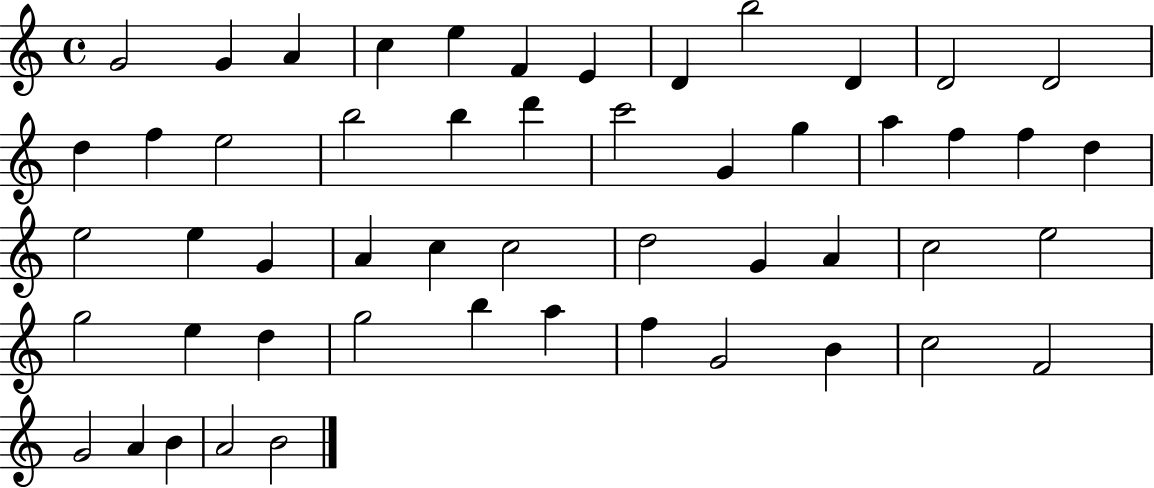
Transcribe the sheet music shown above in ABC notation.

X:1
T:
M:C
L:1/8
K:C
G4 G2 A2 | c2 e2 F2 E2 | D2 b4 D2 | D4 D4 |
d2 f2 e4 | b4 b2 d'2 | c'4 G2 g2 | a2 f2 f2 d2 |
e4 e2 G2 | A2 c2 c4 | d4 G2 A2 | c4 e4 |
g4 e2 d2 | g4 b2 a2 | f2 G4 B2 | c4 F4 |
G4 A2 B2 | A4 B4 |]